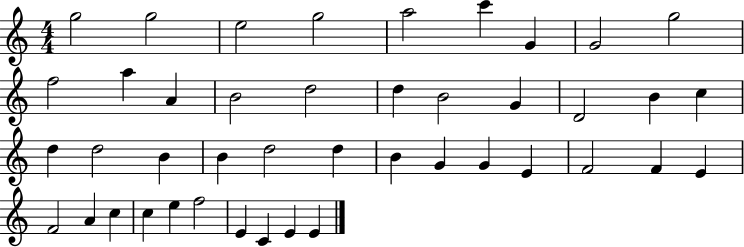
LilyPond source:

{
  \clef treble
  \numericTimeSignature
  \time 4/4
  \key c \major
  g''2 g''2 | e''2 g''2 | a''2 c'''4 g'4 | g'2 g''2 | \break f''2 a''4 a'4 | b'2 d''2 | d''4 b'2 g'4 | d'2 b'4 c''4 | \break d''4 d''2 b'4 | b'4 d''2 d''4 | b'4 g'4 g'4 e'4 | f'2 f'4 e'4 | \break f'2 a'4 c''4 | c''4 e''4 f''2 | e'4 c'4 e'4 e'4 | \bar "|."
}